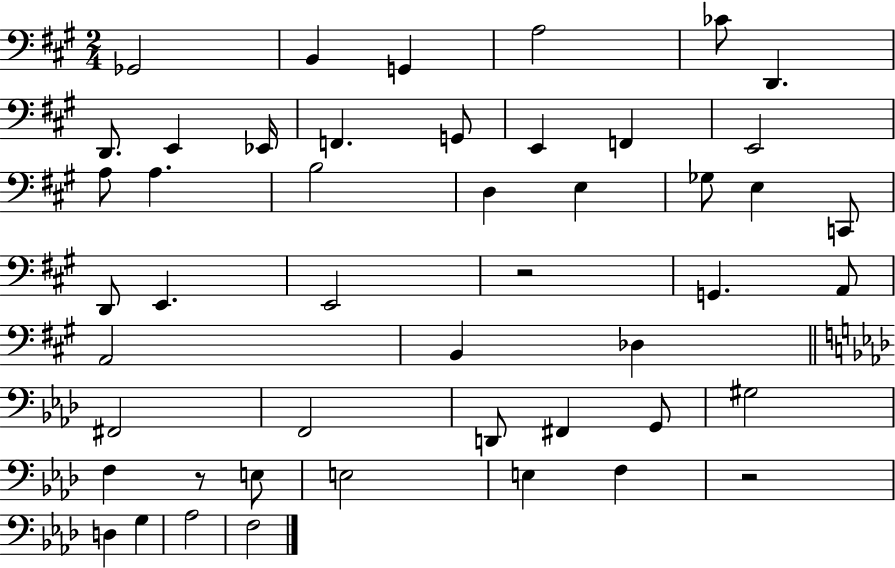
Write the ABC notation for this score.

X:1
T:
M:2/4
L:1/8
K:A clef=bass
_G,,4 | B,,2 =G,,2 | A,4 | _C D,,3 |
D,,3/2 E,,2 _E,,/2 | =F,,3 =G,, | E,,2 =F,,2 | E,,4 |
A, A,3 | B,4 | D,2 E,2 | _G, E,2 =C,, |
D,, E,,3 | E,,4 | z4 | =G,,3 A,, |
A,,4 | B,,2 _D,2 ||
K:Fm clef=bass
^F,,4 | F,,4 | =D,, ^F,,2 G,, | ^G,4 |
F,2 z =E, | =E,4 | =E,2 F,2 | z4 |
=D,2 G,2 | A,4 | F,4 |]